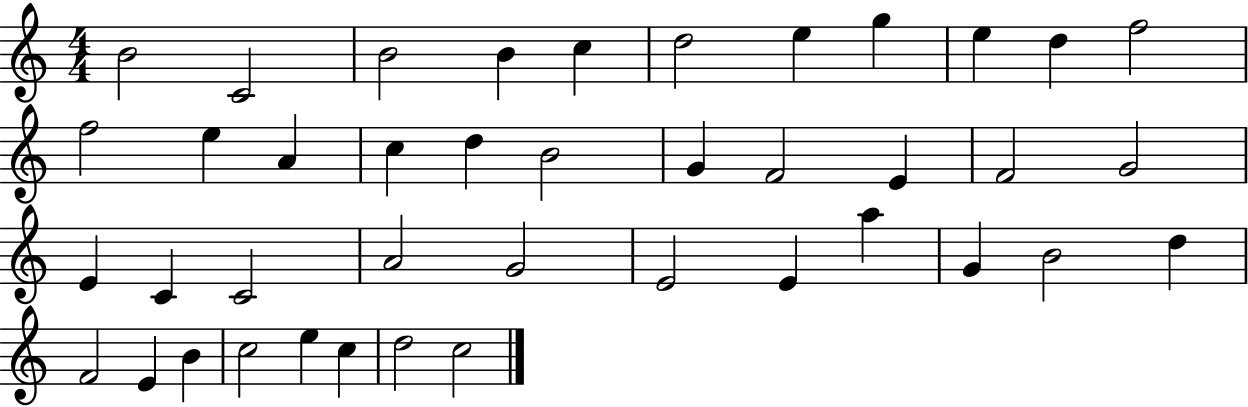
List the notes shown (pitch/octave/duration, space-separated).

B4/h C4/h B4/h B4/q C5/q D5/h E5/q G5/q E5/q D5/q F5/h F5/h E5/q A4/q C5/q D5/q B4/h G4/q F4/h E4/q F4/h G4/h E4/q C4/q C4/h A4/h G4/h E4/h E4/q A5/q G4/q B4/h D5/q F4/h E4/q B4/q C5/h E5/q C5/q D5/h C5/h